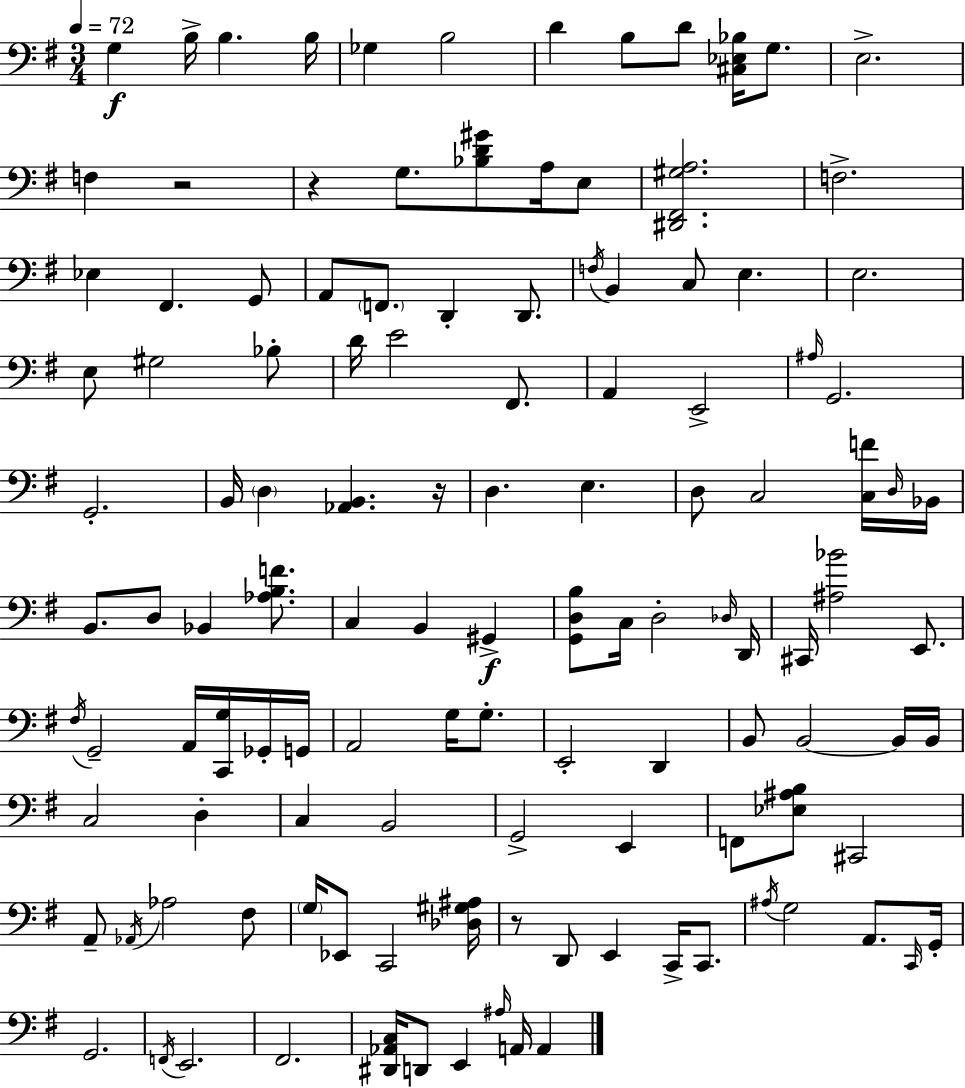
{
  \clef bass
  \numericTimeSignature
  \time 3/4
  \key e \minor
  \tempo 4 = 72
  g4\f b16-> b4. b16 | ges4 b2 | d'4 b8 d'8 <cis ees bes>16 g8. | e2.-> | \break f4 r2 | r4 g8. <bes d' gis'>8 a16 e8 | <dis, fis, gis a>2. | f2.-> | \break ees4 fis,4. g,8 | a,8 \parenthesize f,8. d,4-. d,8. | \acciaccatura { f16 } b,4 c8 e4. | e2. | \break e8 gis2 bes8-. | d'16 e'2 fis,8. | a,4 e,2-> | \grace { ais16 } g,2. | \break g,2.-. | b,16 \parenthesize d4 <aes, b,>4. r16 | d4. e4. | d8 c2 <c f'>16 \grace { d16 } bes,16 | \break b,8. d8 bes,4 <aes b f'>8. | c4 b,4 gis,4->\f | <g, d b>8 c16 d2-. \grace { des16 } d,16 | cis,16 <ais bes'>2 e,8. | \break \acciaccatura { fis16 } g,2-- a,16 <c, g>16 ges,16-. g,16 | a,2 g16 g8.-. | e,2-. d,4 | b,8 b,2~ b,16 b,16 | \break c2 d4-. | c4 b,2 | g,2-> e,4 | f,8 <ees ais b>8 cis,2 | \break a,8-- \acciaccatura { aes,16 } aes2 fis8 | \parenthesize g16 ees,8 c,2 <des gis ais>16 | r8 d,8 e,4 c,16-> c,8. | \acciaccatura { ais16 } g2 a,8. \grace { c,16 } g,16-. | \break g,2. | \acciaccatura { f,16 } e,2. | fis,2. | <dis, aes, c>16 d,8 e,4 \grace { ais16 } a,16 a,4 | \break \bar "|."
}